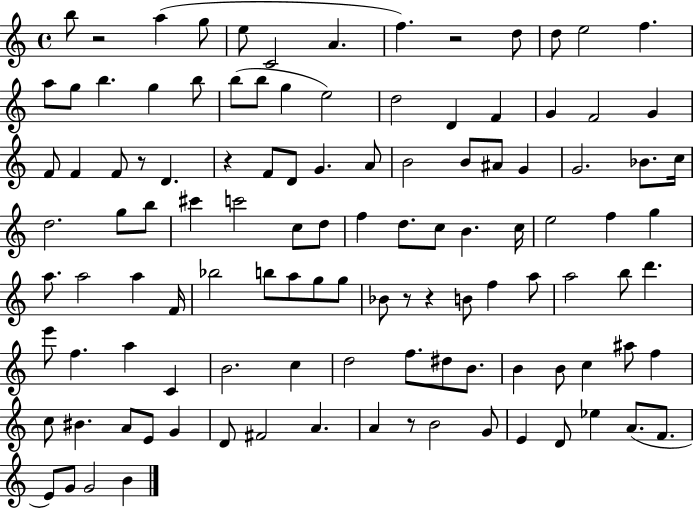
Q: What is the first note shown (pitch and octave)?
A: B5